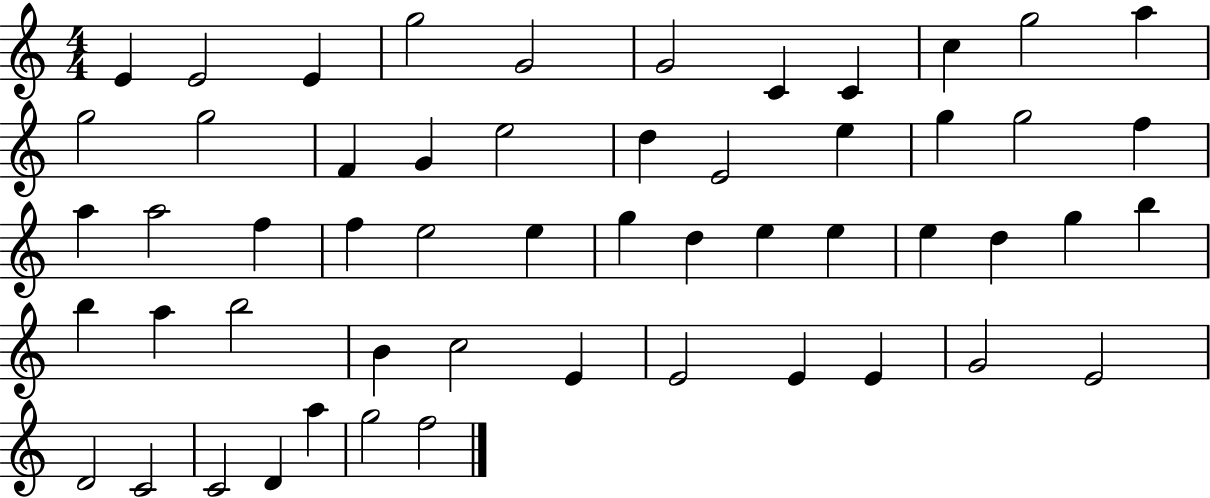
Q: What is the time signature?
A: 4/4